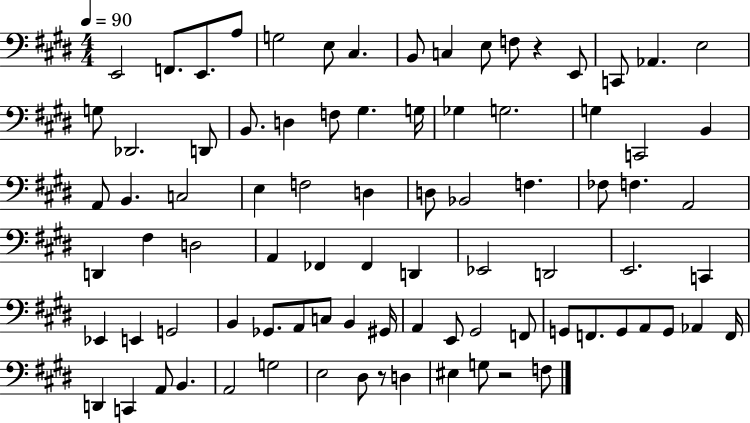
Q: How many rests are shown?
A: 3